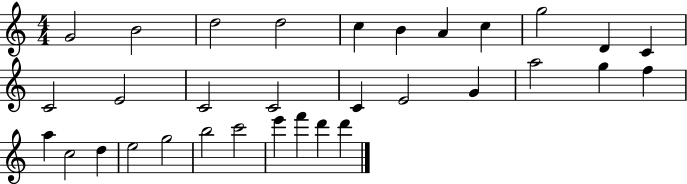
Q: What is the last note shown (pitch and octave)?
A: D6